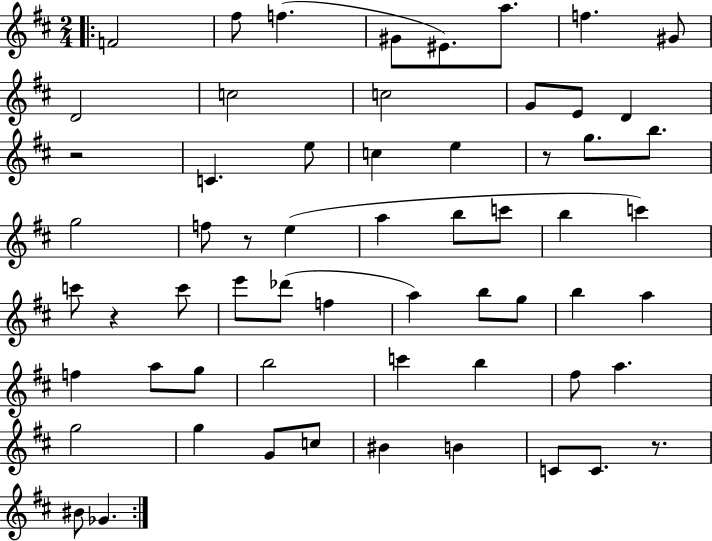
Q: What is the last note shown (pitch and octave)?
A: Gb4